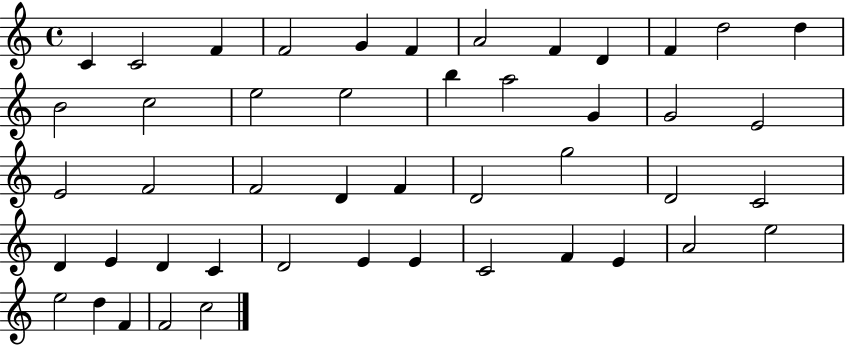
X:1
T:
M:C
L:1/8
K:C
C2 C4 F2 | F4 G2 F2 | A4 F2 D2 | F2 d4 d2 |
B4 c4 | e4 e4 | b2 a4 G2 | G4 E4 |
E4 F4 | F4 D2 F2 | D4 g4 | D4 C4 |
D2 E2 D2 C2 | D4 E2 E2 | C4 F2 E2 | A4 e4 |
e4 d2 F2 | F4 c4 |]